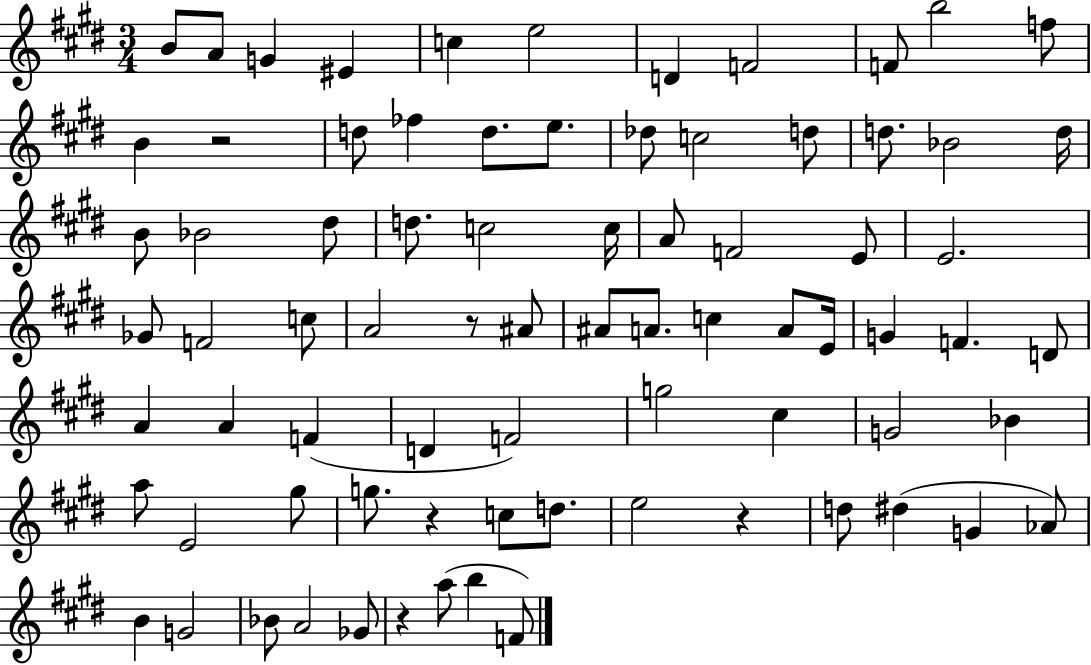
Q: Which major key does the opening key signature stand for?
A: E major